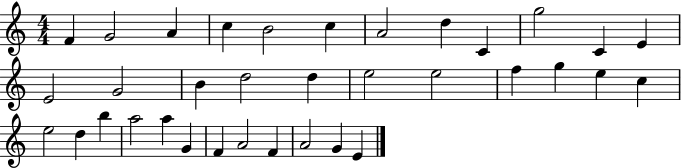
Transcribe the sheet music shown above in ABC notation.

X:1
T:
M:4/4
L:1/8
K:C
F2 G4 A2 | c2 B4 c2 | A4 d2 C2 | g4 C2 E2 |
E4 G4 | B2 d4 d2 | e4 e4 | f2 g2 e2 c2 |
e4 d2 b2 | a4 a2 G2 | F2 A4 F2 | A4 G2 E2 |]